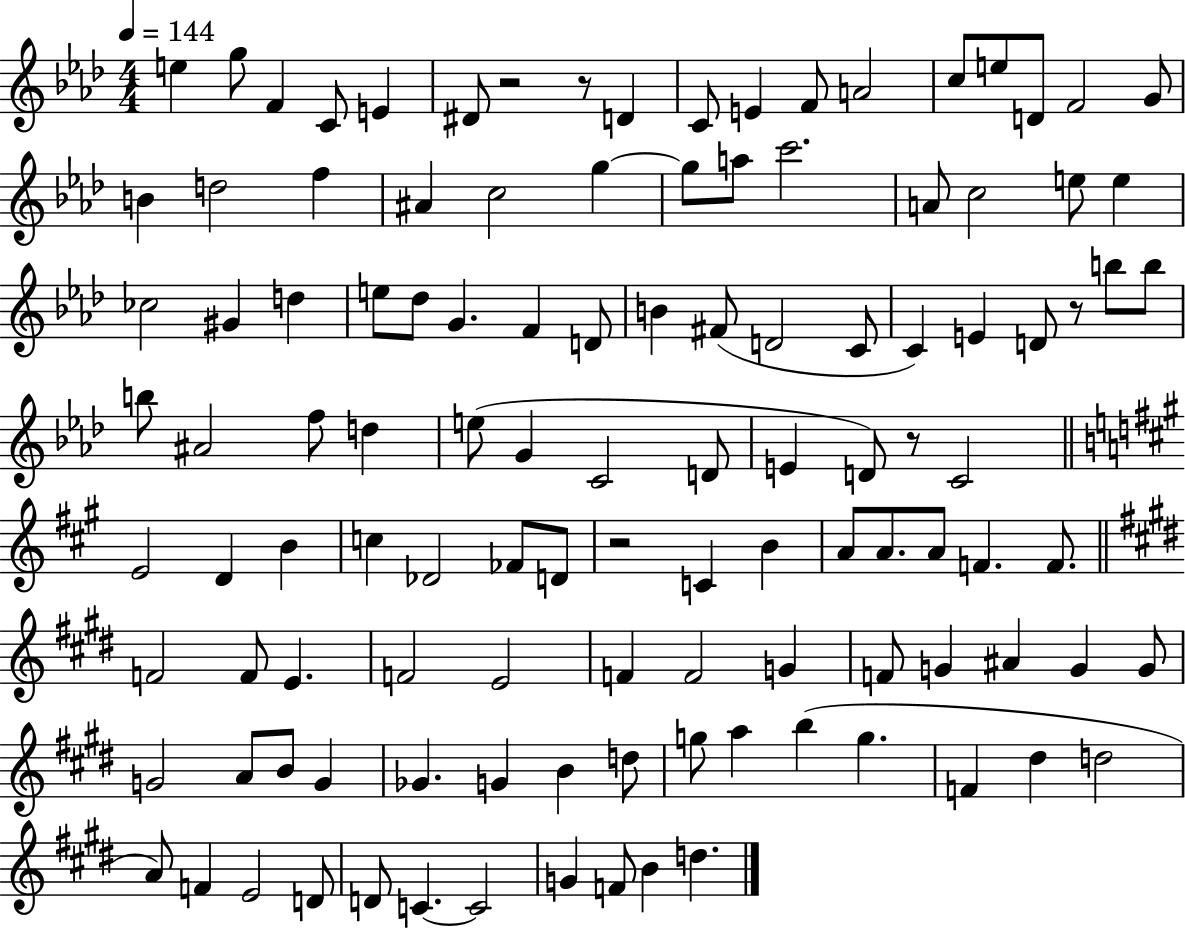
{
  \clef treble
  \numericTimeSignature
  \time 4/4
  \key aes \major
  \tempo 4 = 144
  e''4 g''8 f'4 c'8 e'4 | dis'8 r2 r8 d'4 | c'8 e'4 f'8 a'2 | c''8 e''8 d'8 f'2 g'8 | \break b'4 d''2 f''4 | ais'4 c''2 g''4~ | g''8 a''8 c'''2. | a'8 c''2 e''8 e''4 | \break ces''2 gis'4 d''4 | e''8 des''8 g'4. f'4 d'8 | b'4 fis'8( d'2 c'8 | c'4) e'4 d'8 r8 b''8 b''8 | \break b''8 ais'2 f''8 d''4 | e''8( g'4 c'2 d'8 | e'4 d'8) r8 c'2 | \bar "||" \break \key a \major e'2 d'4 b'4 | c''4 des'2 fes'8 d'8 | r2 c'4 b'4 | a'8 a'8. a'8 f'4. f'8. | \break \bar "||" \break \key e \major f'2 f'8 e'4. | f'2 e'2 | f'4 f'2 g'4 | f'8 g'4 ais'4 g'4 g'8 | \break g'2 a'8 b'8 g'4 | ges'4. g'4 b'4 d''8 | g''8 a''4 b''4( g''4. | f'4 dis''4 d''2 | \break a'8) f'4 e'2 d'8 | d'8 c'4.~ c'2 | g'4 f'8 b'4 d''4. | \bar "|."
}